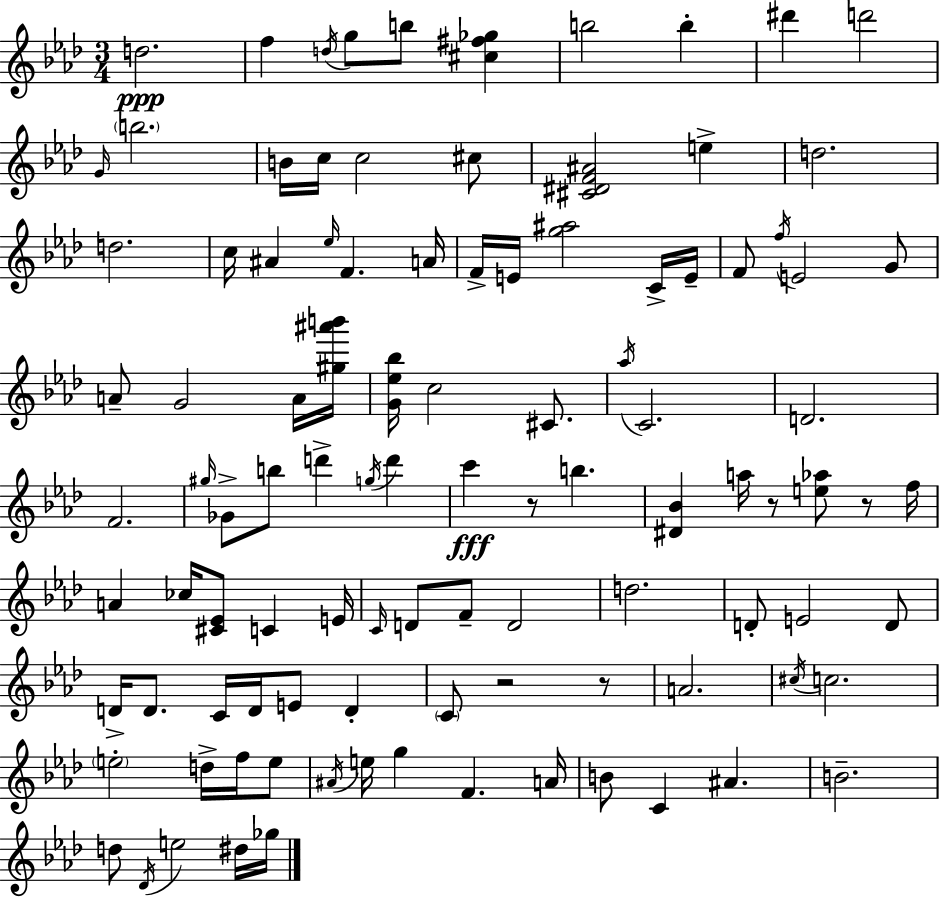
{
  \clef treble
  \numericTimeSignature
  \time 3/4
  \key f \minor
  d''2.\ppp | f''4 \acciaccatura { d''16 } g''8 b''8 <cis'' fis'' ges''>4 | b''2 b''4-. | dis'''4 d'''2 | \break \grace { g'16 } \parenthesize b''2. | b'16 c''16 c''2 cis''8 | <cis' dis' f' ais'>2 e''4-> | d''2. | \break d''2. | c''16 ais'4 \grace { ees''16 } f'4. a'16 | f'16-> e'16 <g'' ais''>2 c'16-> e'16-- | f'8 \acciaccatura { f''16 } e'2 g'8 | \break a'8-- g'2 a'16 <gis'' ais''' b'''>16 | <g' ees'' bes''>16 c''2 cis'8. | \acciaccatura { aes''16 } c'2. | d'2. | \break f'2. | \grace { gis''16 } ges'8-> b''8 d'''4-> \acciaccatura { g''16 } d'''4 | c'''4\fff r8 b''4. | <dis' bes'>4 a''16 r8 <e'' aes''>8 r8 f''16 | \break a'4 ces''16 <cis' ees'>8 c'4 e'16 | \grace { c'16 } d'8 f'8-- d'2 | d''2. | d'8-. e'2 d'8 | \break d'16-> d'8. c'16 d'16 e'8 d'4-. | \parenthesize c'8 r2 r8 | a'2. | \acciaccatura { cis''16 } c''2. | \break \parenthesize e''2-. d''16-> f''16 e''8 | \acciaccatura { ais'16 } e''16 g''4 f'4. a'16 | b'8 c'4 ais'4. | b'2.-- | \break d''8 \acciaccatura { des'16 } e''2 dis''16 ges''16 | \bar "|."
}